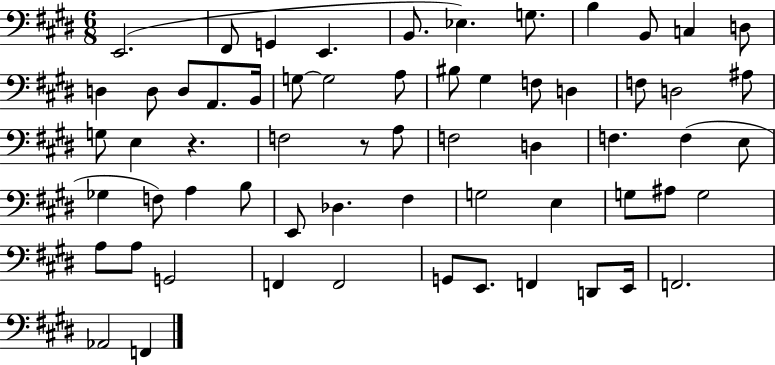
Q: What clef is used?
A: bass